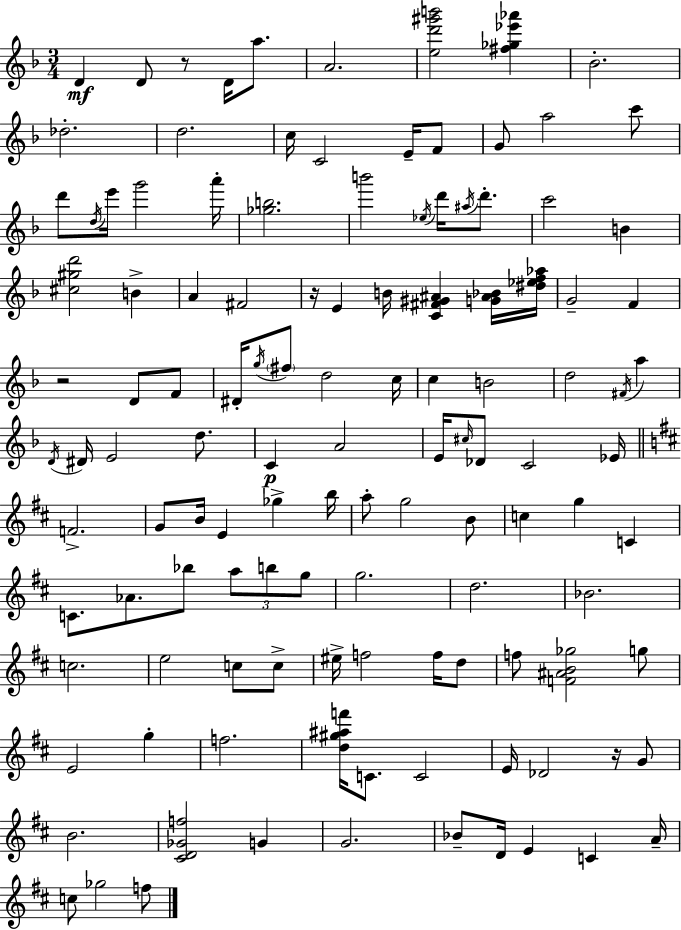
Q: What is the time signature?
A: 3/4